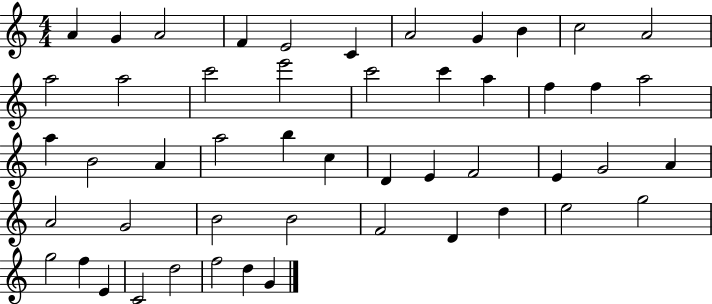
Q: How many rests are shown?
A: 0